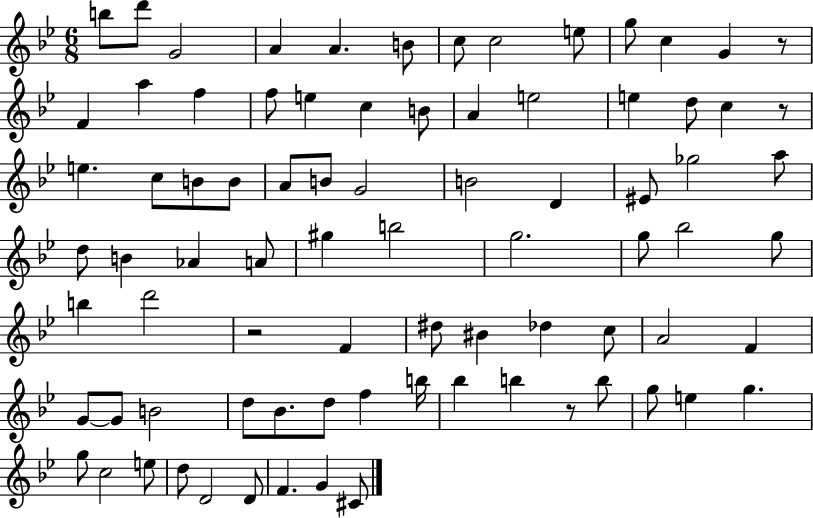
B5/e D6/e G4/h A4/q A4/q. B4/e C5/e C5/h E5/e G5/e C5/q G4/q R/e F4/q A5/q F5/q F5/e E5/q C5/q B4/e A4/q E5/h E5/q D5/e C5/q R/e E5/q. C5/e B4/e B4/e A4/e B4/e G4/h B4/h D4/q E#4/e Gb5/h A5/e D5/e B4/q Ab4/q A4/e G#5/q B5/h G5/h. G5/e Bb5/h G5/e B5/q D6/h R/h F4/q D#5/e B#4/q Db5/q C5/e A4/h F4/q G4/e G4/e B4/h D5/e Bb4/e. D5/e F5/q B5/s Bb5/q B5/q R/e B5/e G5/e E5/q G5/q. G5/e C5/h E5/e D5/e D4/h D4/e F4/q. G4/q C#4/e